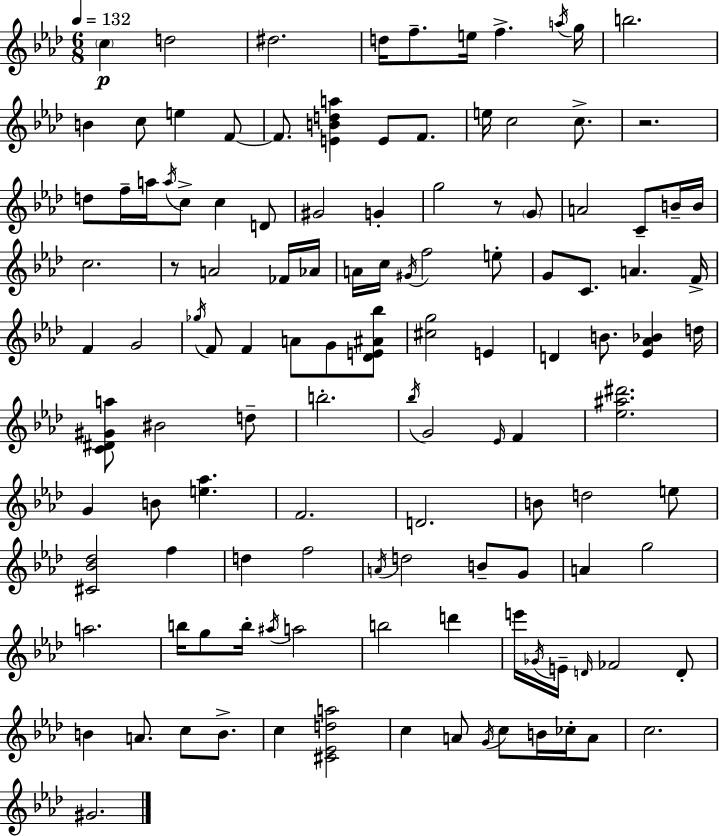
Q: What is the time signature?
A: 6/8